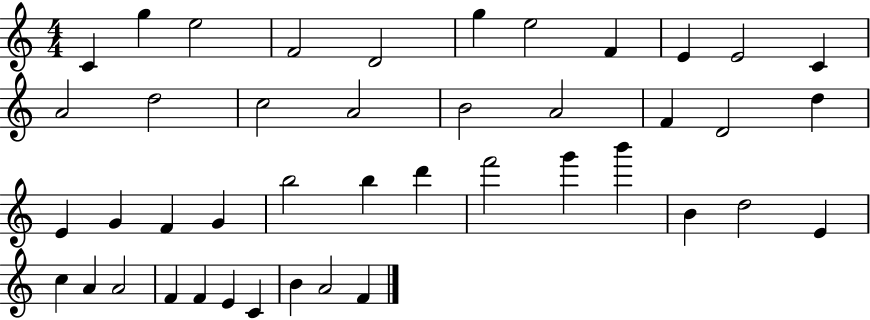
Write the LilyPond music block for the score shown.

{
  \clef treble
  \numericTimeSignature
  \time 4/4
  \key c \major
  c'4 g''4 e''2 | f'2 d'2 | g''4 e''2 f'4 | e'4 e'2 c'4 | \break a'2 d''2 | c''2 a'2 | b'2 a'2 | f'4 d'2 d''4 | \break e'4 g'4 f'4 g'4 | b''2 b''4 d'''4 | f'''2 g'''4 b'''4 | b'4 d''2 e'4 | \break c''4 a'4 a'2 | f'4 f'4 e'4 c'4 | b'4 a'2 f'4 | \bar "|."
}